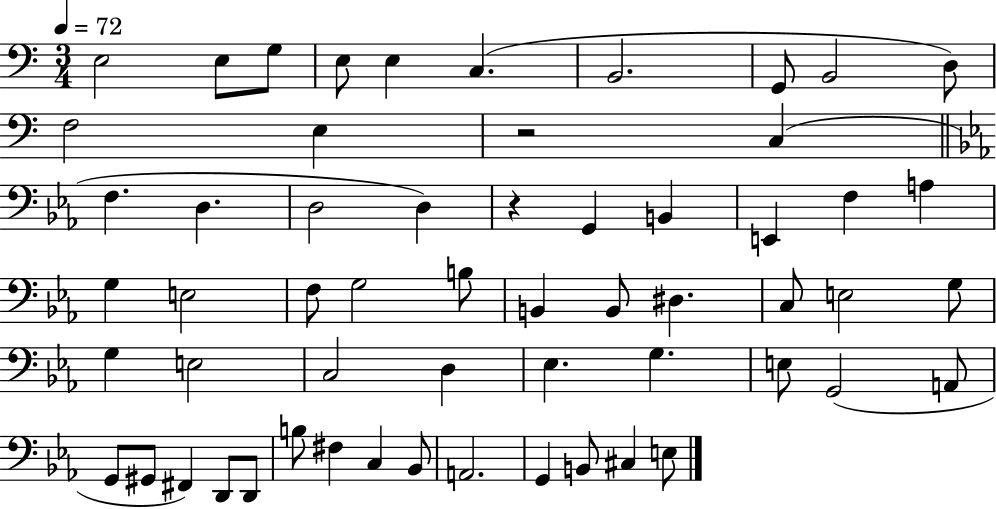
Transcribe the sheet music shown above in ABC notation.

X:1
T:
M:3/4
L:1/8
Q:1/4=72
K:C clef=bass
E,4 E, G, | E, E,2 (C,3 | B,,6 | G,, B,,4 D,) |
F,4 E,2 | z4 (C,2 ||
K:Cm clef=bass
F,3 D,3 | D,4 D,2) | z2 G,,2 =B,,2 | =E,,2 F,2 =A,2 |
G,2 =E,4 | F, G,4 =B, | =B,,2 =B,, ^D,3 | C, =E,4 G, |
G,2 =E,4 | C,4 D,2 | E,3 G,3 | =E, (G,,4 =A,, |
G,, ^G,, ^F,,2) D,, D,, | =B, ^F,2 C,2 _B,, | =A,,6 | G,,2 =B,, ^C,2 =E, |]